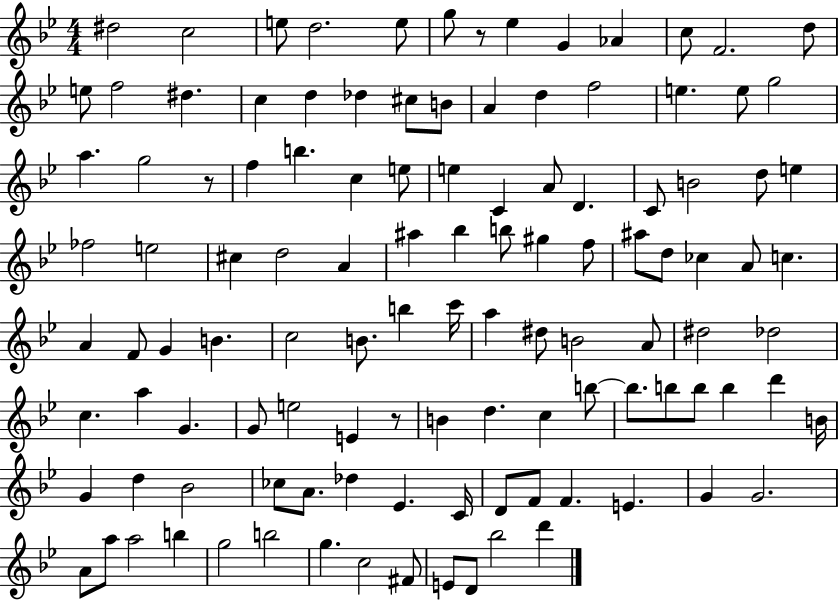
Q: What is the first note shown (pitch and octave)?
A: D#5